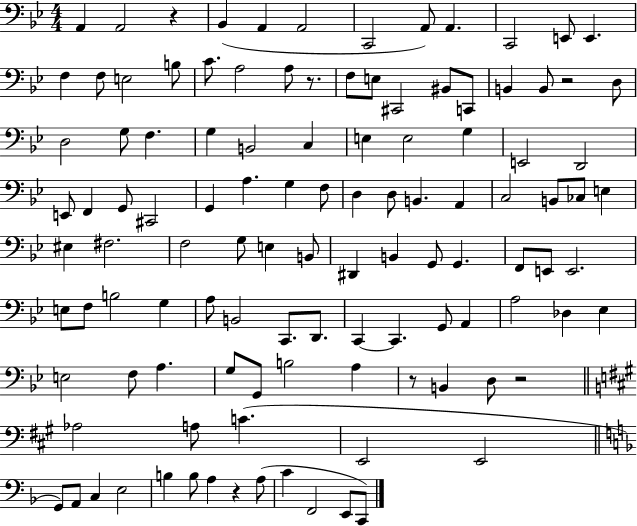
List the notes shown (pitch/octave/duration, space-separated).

A2/q A2/h R/q Bb2/q A2/q A2/h C2/h A2/e A2/q. C2/h E2/e E2/q. F3/q F3/e E3/h B3/e C4/e. A3/h A3/e R/e. F3/e E3/e C#2/h B#2/e C2/e B2/q B2/e R/h D3/e D3/h G3/e F3/q. G3/q B2/h C3/q E3/q E3/h G3/q E2/h D2/h E2/e F2/q G2/e C#2/h G2/q A3/q. G3/q F3/e D3/q D3/e B2/q. A2/q C3/h B2/e Cb3/e E3/q E#3/q F#3/h. F3/h G3/e E3/q B2/e D#2/q B2/q G2/e G2/q. F2/e E2/e E2/h. E3/e F3/e B3/h G3/q A3/e B2/h C2/e. D2/e. C2/q C2/q. G2/e A2/q A3/h Db3/q Eb3/q E3/h F3/e A3/q. G3/e G2/e B3/h A3/q R/e B2/q D3/e R/h Ab3/h A3/e C4/q. E2/h E2/h G2/e A2/e C3/q E3/h B3/q B3/e A3/q R/q A3/e C4/q F2/h E2/e C2/e